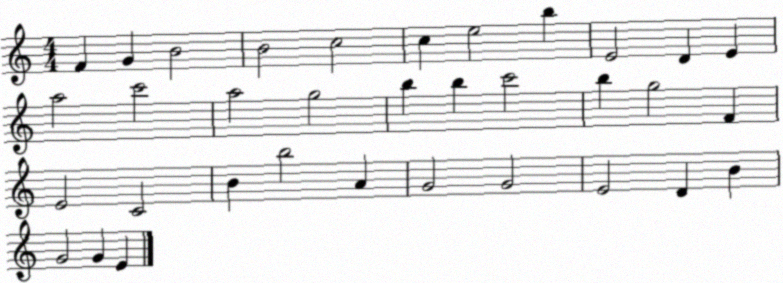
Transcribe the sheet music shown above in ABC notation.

X:1
T:
M:4/4
L:1/8
K:C
F2 G2 B4 | B4 c4 | c2 e4 b2 | E4 D2 E2 |
a4 c'4 | a4 g4 | b2 b2 c'4 | b2 g4 F2 |
E4 C4 | B2 b4 A2 | G4 G4 | E4 D2 B2 |
G4 G2 E2 |]